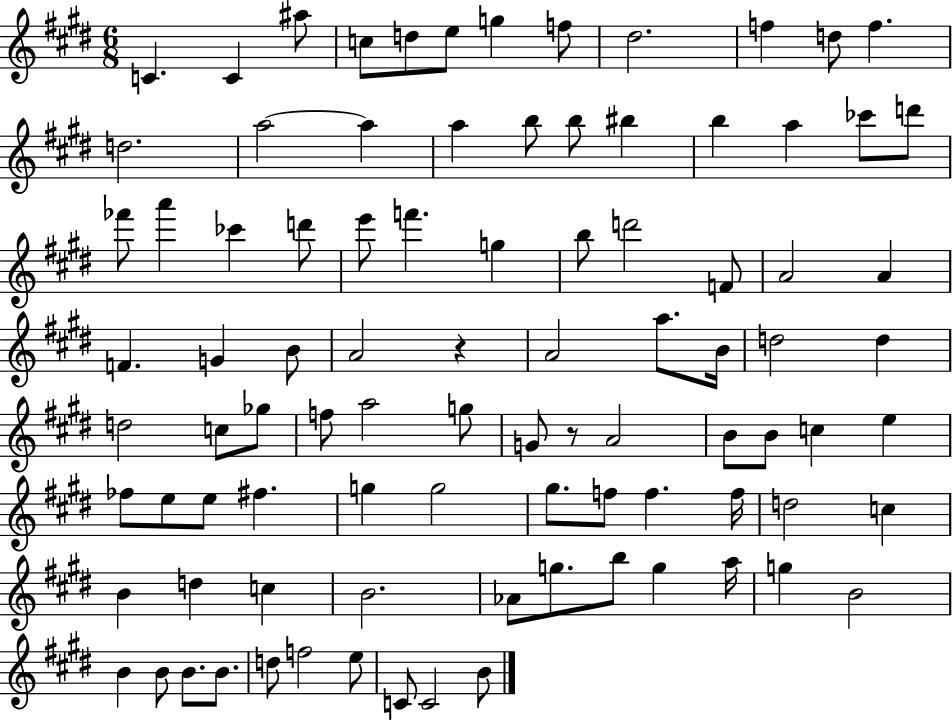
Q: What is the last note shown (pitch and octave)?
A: B4